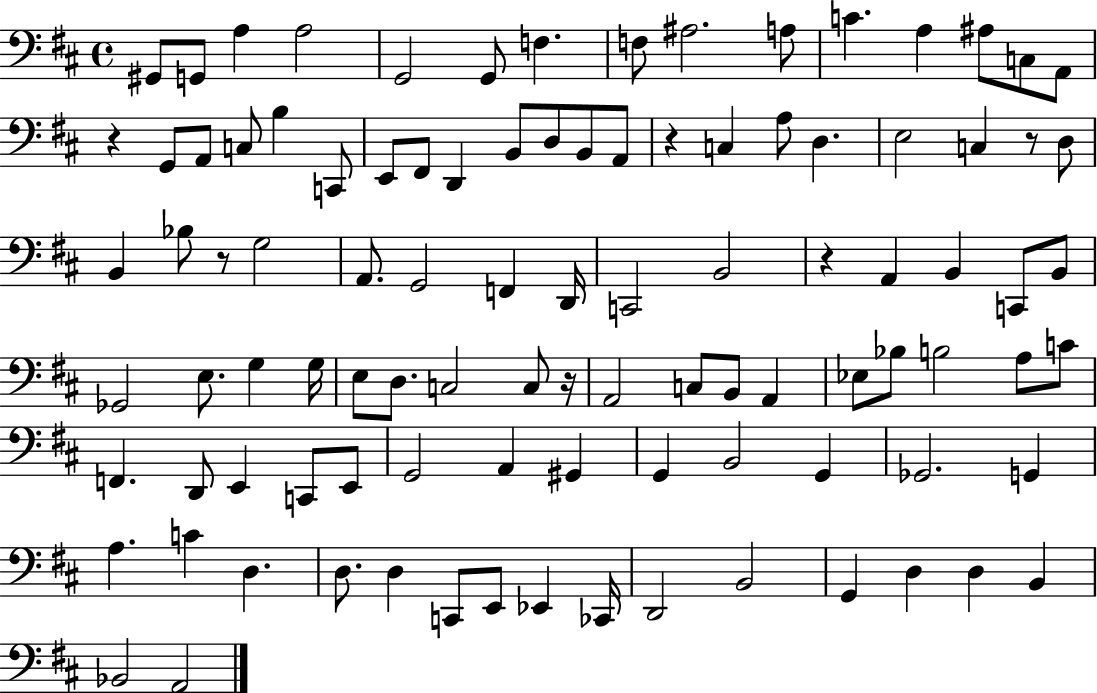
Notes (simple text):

G#2/e G2/e A3/q A3/h G2/h G2/e F3/q. F3/e A#3/h. A3/e C4/q. A3/q A#3/e C3/e A2/e R/q G2/e A2/e C3/e B3/q C2/e E2/e F#2/e D2/q B2/e D3/e B2/e A2/e R/q C3/q A3/e D3/q. E3/h C3/q R/e D3/e B2/q Bb3/e R/e G3/h A2/e. G2/h F2/q D2/s C2/h B2/h R/q A2/q B2/q C2/e B2/e Gb2/h E3/e. G3/q G3/s E3/e D3/e. C3/h C3/e R/s A2/h C3/e B2/e A2/q Eb3/e Bb3/e B3/h A3/e C4/e F2/q. D2/e E2/q C2/e E2/e G2/h A2/q G#2/q G2/q B2/h G2/q Gb2/h. G2/q A3/q. C4/q D3/q. D3/e. D3/q C2/e E2/e Eb2/q Cb2/s D2/h B2/h G2/q D3/q D3/q B2/q Bb2/h A2/h